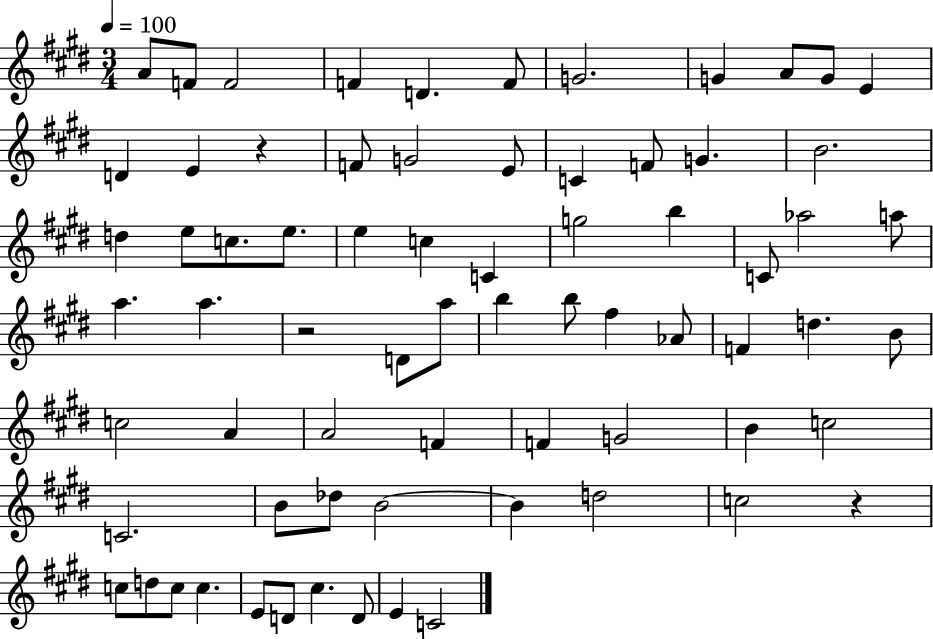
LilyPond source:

{
  \clef treble
  \numericTimeSignature
  \time 3/4
  \key e \major
  \tempo 4 = 100
  a'8 f'8 f'2 | f'4 d'4. f'8 | g'2. | g'4 a'8 g'8 e'4 | \break d'4 e'4 r4 | f'8 g'2 e'8 | c'4 f'8 g'4. | b'2. | \break d''4 e''8 c''8. e''8. | e''4 c''4 c'4 | g''2 b''4 | c'8 aes''2 a''8 | \break a''4. a''4. | r2 d'8 a''8 | b''4 b''8 fis''4 aes'8 | f'4 d''4. b'8 | \break c''2 a'4 | a'2 f'4 | f'4 g'2 | b'4 c''2 | \break c'2. | b'8 des''8 b'2~ | b'4 d''2 | c''2 r4 | \break c''8 d''8 c''8 c''4. | e'8 d'8 cis''4. d'8 | e'4 c'2 | \bar "|."
}